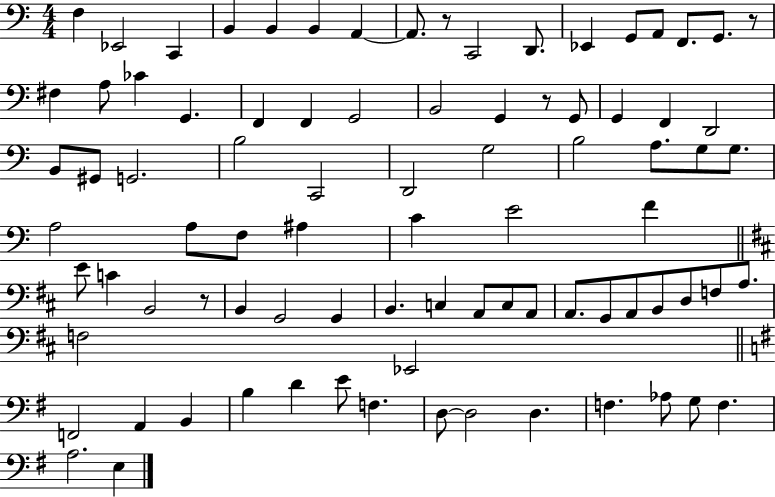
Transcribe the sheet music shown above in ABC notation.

X:1
T:
M:4/4
L:1/8
K:C clef=bass
F,2 _E,,4 C,,2 | B,,2 B,,2 B,,2 A,,2- | A,,3/2 z C,,4 D,,3/2 | _E,,2 G,, A,, F,,3/2 G,,3/2 z |
^F,2 A, _C2 G,,3 | F,,2 F,,2 G,,4 | B,,4 G,,2 z G,, | G,,2 F,,2 D,,4 |
B,, ^G,, =G,,6 | B,4 C,,4 | D,,4 G,4 | B,4 A,3/2 G, G,3/2 |
A,4 A, F, ^A,2 | C2 E4 F2 ||
K:D clef=bass
E =C2 B,,4 z | B,,2 G,,4 G,,2 | B,,3 =C,2 A,, =C, A,, | A,,3/2 G,, A,, B,, D, =F, A,3/2 |
=F,4 _E,,4 ||
K:G clef=bass
=F,,4 A,,2 B,,2 | B,2 D2 E =F,3 | D,- D,4 D,3 | =F,3 _A, G, =F,3 |
A,6 E,2 |]